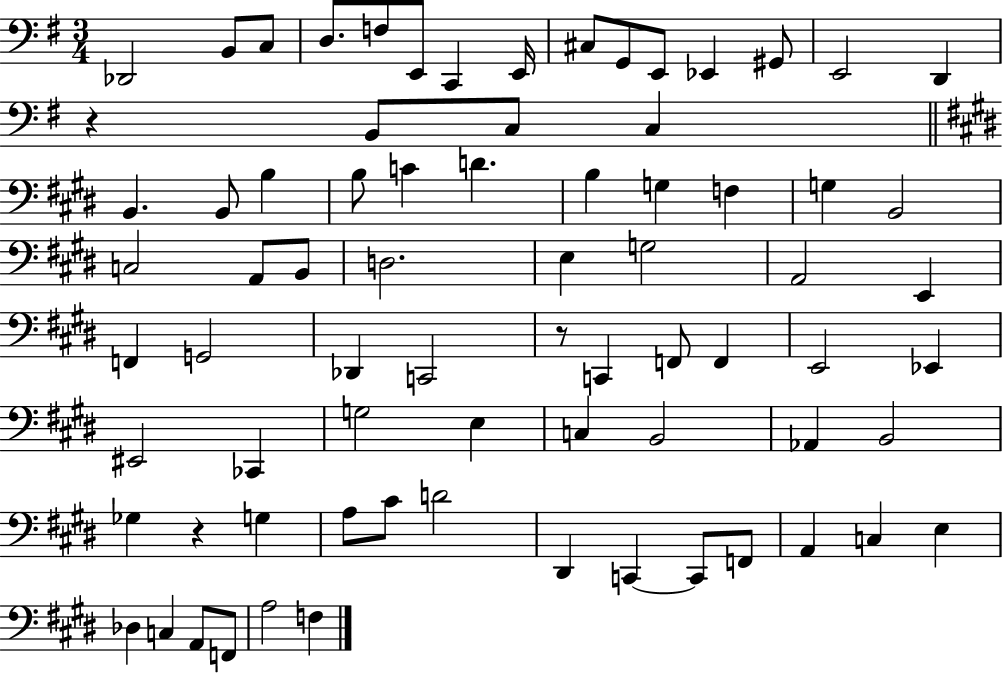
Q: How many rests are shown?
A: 3